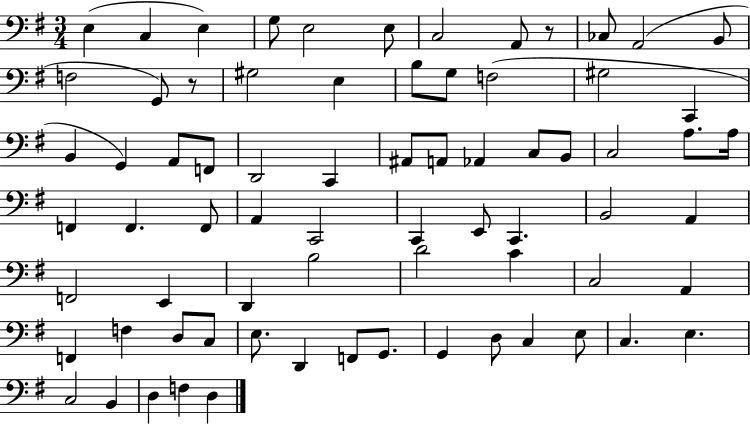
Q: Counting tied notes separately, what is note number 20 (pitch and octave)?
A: C2